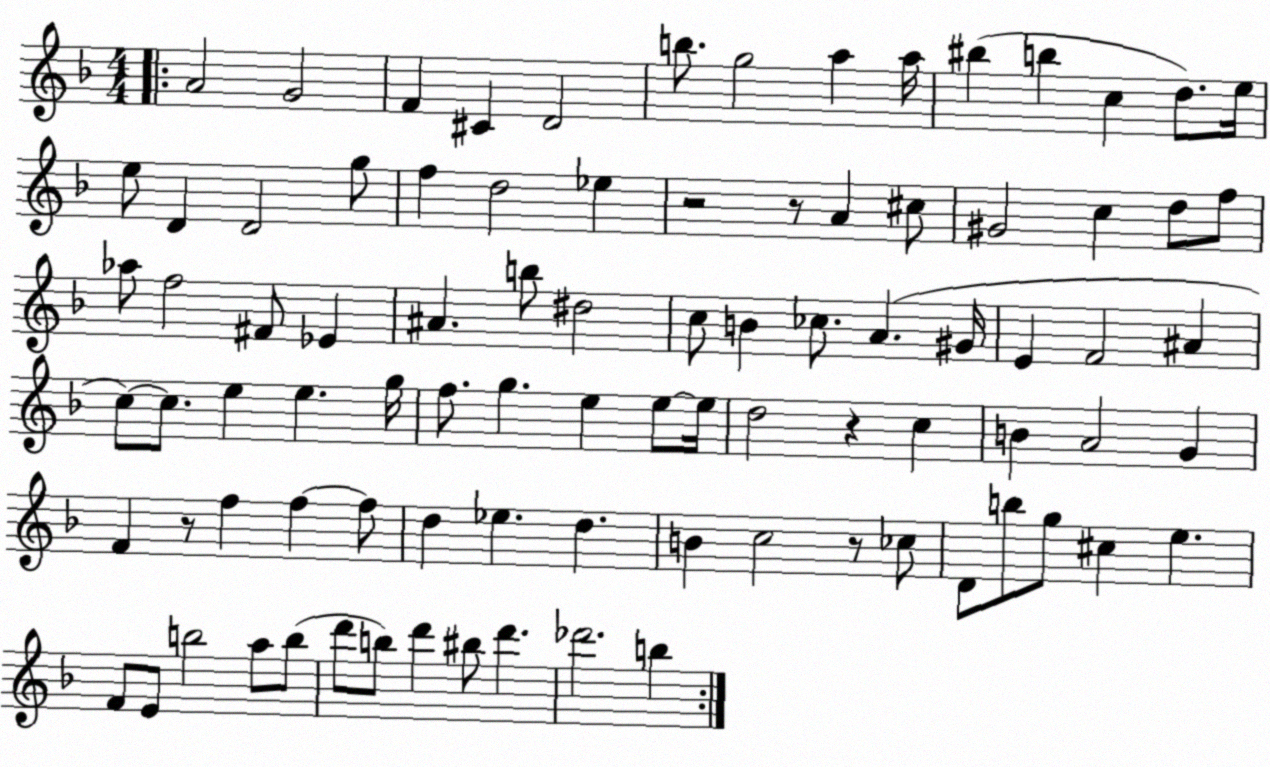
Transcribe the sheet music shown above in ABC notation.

X:1
T:
M:4/4
L:1/8
K:F
|: A4 G4 | F2 ^C2 D4 | =b3/2 g4 a2 a/2 | (^b2 =b2 c2 d3/2) e/2 |
e D2 D4 g | f2 d4 _e2 | z4 z A2 ^c | ^G4 c2 d f |
_a f4 ^F _E2 | ^A3 =b ^d4 | c =B2 _c3/2 (A3 ^G/2 | E2 F4 ^A2 |
c-) c3/2 e2 e3 g/2 | f3/2 g3 e2 e- e/2 | d4 z2 c2 | =B2 A4 G2 |
F2 z f2 f2- f | d2 _e3 d3 | =B2 c4 z _c | D =b g ^c2 e3 |
F E =b4 a (=b | d' =b) d'2 ^b d'3 | _d'6 =b2 :|